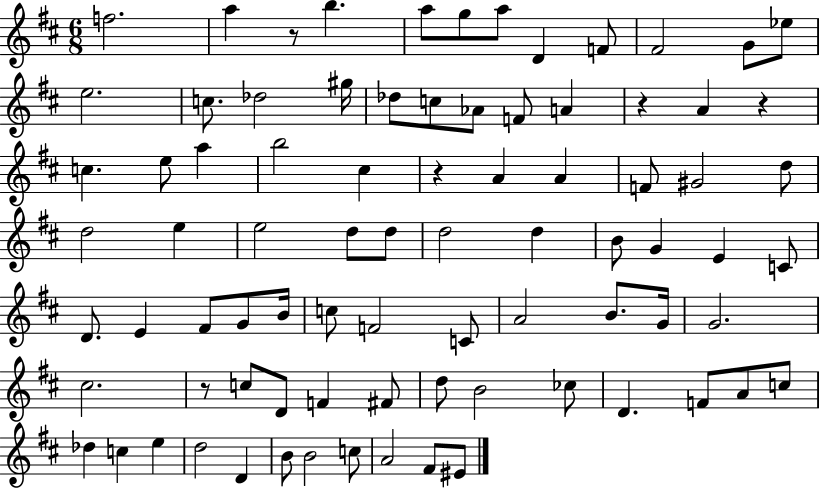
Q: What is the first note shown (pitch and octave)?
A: F5